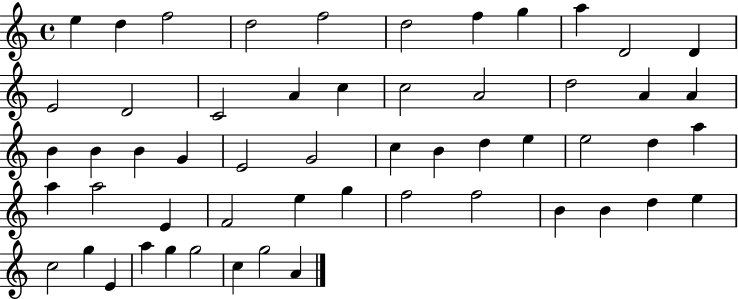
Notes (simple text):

E5/q D5/q F5/h D5/h F5/h D5/h F5/q G5/q A5/q D4/h D4/q E4/h D4/h C4/h A4/q C5/q C5/h A4/h D5/h A4/q A4/q B4/q B4/q B4/q G4/q E4/h G4/h C5/q B4/q D5/q E5/q E5/h D5/q A5/q A5/q A5/h E4/q F4/h E5/q G5/q F5/h F5/h B4/q B4/q D5/q E5/q C5/h G5/q E4/q A5/q G5/q G5/h C5/q G5/h A4/q